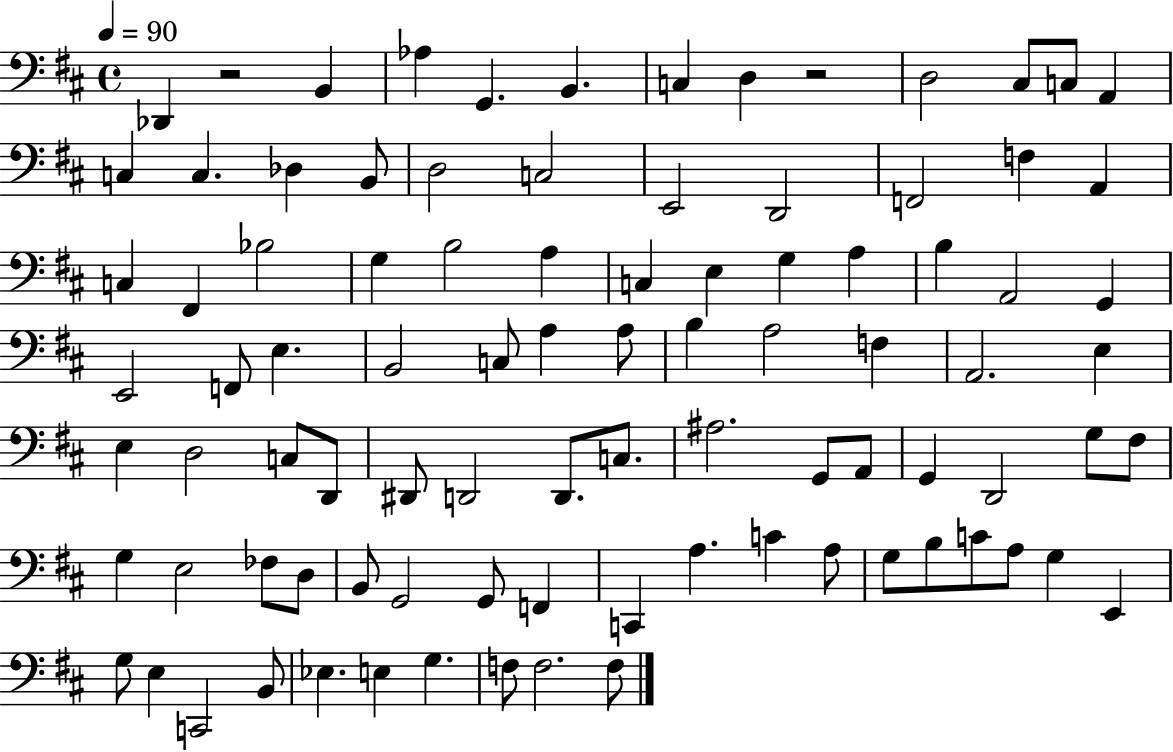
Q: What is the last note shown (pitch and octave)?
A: F3